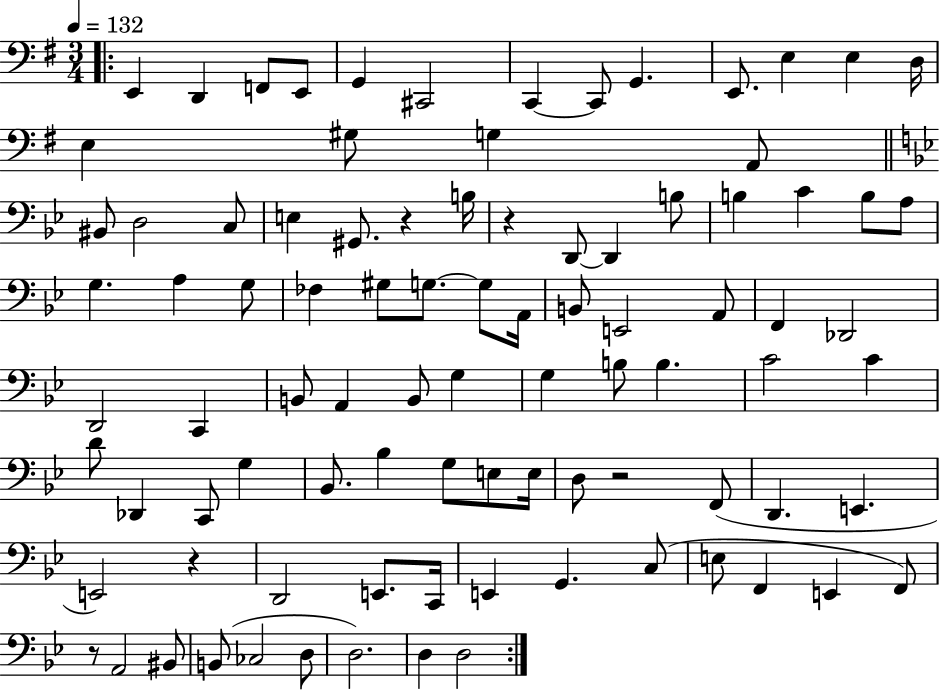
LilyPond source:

{
  \clef bass
  \numericTimeSignature
  \time 3/4
  \key g \major
  \tempo 4 = 132
  \repeat volta 2 { \bar ".|:" e,4 d,4 f,8 e,8 | g,4 cis,2 | c,4~ c,8 g,4. | e,8. e4 e4 d16 | \break e4 gis8 g4 a,8 | \bar "||" \break \key bes \major bis,8 d2 c8 | e4 gis,8. r4 b16 | r4 d,8~ d,4 b8 | b4 c'4 b8 a8 | \break g4. a4 g8 | fes4 gis8 g8.~ g8 a,16 | b,8 e,2 a,8 | f,4 des,2 | \break d,2 c,4 | b,8 a,4 b,8 g4 | g4 b8 b4. | c'2 c'4 | \break d'8 des,4 c,8 g4 | bes,8. bes4 g8 e8 e16 | d8 r2 f,8( | d,4. e,4. | \break e,2) r4 | d,2 e,8. c,16 | e,4 g,4. c8( | e8 f,4 e,4 f,8) | \break r8 a,2 bis,8 | b,8( ces2 d8 | d2.) | d4 d2 | \break }
}